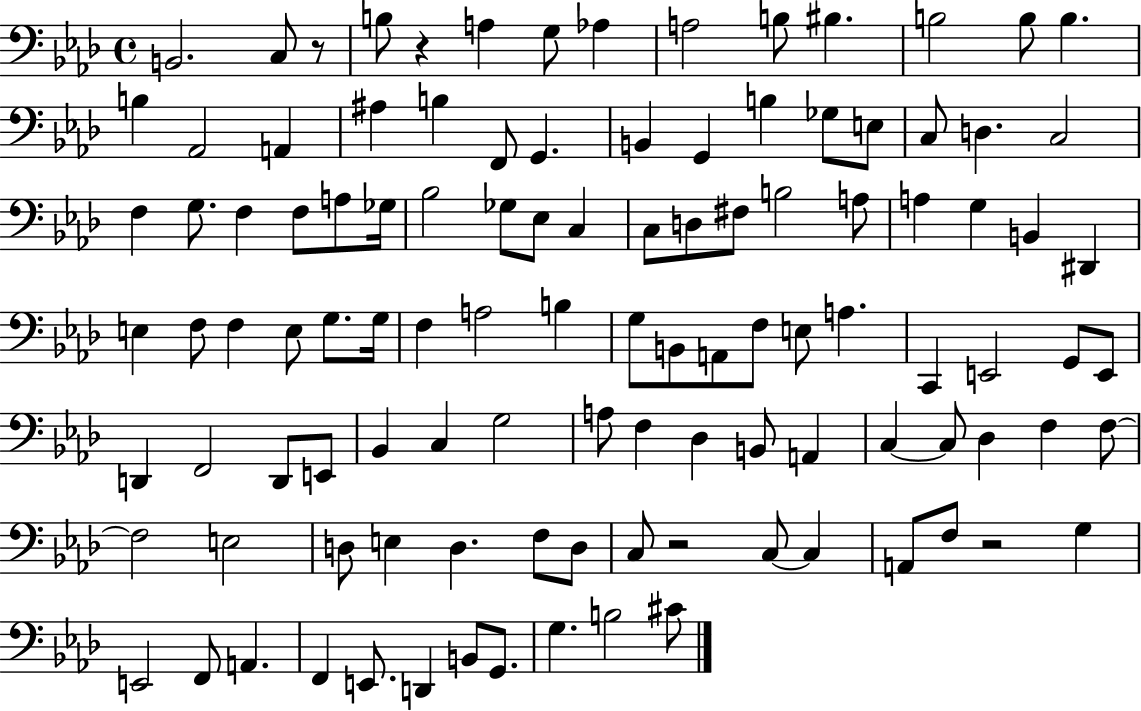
X:1
T:
M:C
L:1/8
K:Ab clef=bass
=B,,6 C, z | =B, z2 =A,2 G, _A,2 | =A,4 =B, ^B,3 | =B,4 =B, =B,3 |
=B,2 A,,4 =A,,2 | ^A,2 =B,2 F,, G,,3 | =B,,2 G,,2 =B,2 _G, =E, | C, =D,3 C,4 |
F,2 G,3/2 F,2 F, =A, _G,/2 | B,4 _G, E, C,2 | C, =D, ^F, =B,4 =A, | =A,2 G,2 =B,,2 ^D,,2 |
=E,2 F, F,2 =E, G,3/2 G,/2 | F,2 =A,4 =B,2 | G, =B,, =A,, F, =E, =A,3 | C,,2 =E,,4 G,, =E,, |
=D,,2 F,,4 =D,, =E,, | B,,2 C,2 G,4 | =A, F,2 D,2 =B,, =A,,2 | C,2- C, D,2 F,2 F,- |
F,4 =E,4 | =D, =E,2 =D,3 F, =D, | C, z4 C,- C,2 | =A,, F, z4 G,2 |
=E,,4 F,, =A,,3 | F,,2 =E,,3/2 =D,,2 =B,, G,,3/2 | G,3 =B,4 ^C |]